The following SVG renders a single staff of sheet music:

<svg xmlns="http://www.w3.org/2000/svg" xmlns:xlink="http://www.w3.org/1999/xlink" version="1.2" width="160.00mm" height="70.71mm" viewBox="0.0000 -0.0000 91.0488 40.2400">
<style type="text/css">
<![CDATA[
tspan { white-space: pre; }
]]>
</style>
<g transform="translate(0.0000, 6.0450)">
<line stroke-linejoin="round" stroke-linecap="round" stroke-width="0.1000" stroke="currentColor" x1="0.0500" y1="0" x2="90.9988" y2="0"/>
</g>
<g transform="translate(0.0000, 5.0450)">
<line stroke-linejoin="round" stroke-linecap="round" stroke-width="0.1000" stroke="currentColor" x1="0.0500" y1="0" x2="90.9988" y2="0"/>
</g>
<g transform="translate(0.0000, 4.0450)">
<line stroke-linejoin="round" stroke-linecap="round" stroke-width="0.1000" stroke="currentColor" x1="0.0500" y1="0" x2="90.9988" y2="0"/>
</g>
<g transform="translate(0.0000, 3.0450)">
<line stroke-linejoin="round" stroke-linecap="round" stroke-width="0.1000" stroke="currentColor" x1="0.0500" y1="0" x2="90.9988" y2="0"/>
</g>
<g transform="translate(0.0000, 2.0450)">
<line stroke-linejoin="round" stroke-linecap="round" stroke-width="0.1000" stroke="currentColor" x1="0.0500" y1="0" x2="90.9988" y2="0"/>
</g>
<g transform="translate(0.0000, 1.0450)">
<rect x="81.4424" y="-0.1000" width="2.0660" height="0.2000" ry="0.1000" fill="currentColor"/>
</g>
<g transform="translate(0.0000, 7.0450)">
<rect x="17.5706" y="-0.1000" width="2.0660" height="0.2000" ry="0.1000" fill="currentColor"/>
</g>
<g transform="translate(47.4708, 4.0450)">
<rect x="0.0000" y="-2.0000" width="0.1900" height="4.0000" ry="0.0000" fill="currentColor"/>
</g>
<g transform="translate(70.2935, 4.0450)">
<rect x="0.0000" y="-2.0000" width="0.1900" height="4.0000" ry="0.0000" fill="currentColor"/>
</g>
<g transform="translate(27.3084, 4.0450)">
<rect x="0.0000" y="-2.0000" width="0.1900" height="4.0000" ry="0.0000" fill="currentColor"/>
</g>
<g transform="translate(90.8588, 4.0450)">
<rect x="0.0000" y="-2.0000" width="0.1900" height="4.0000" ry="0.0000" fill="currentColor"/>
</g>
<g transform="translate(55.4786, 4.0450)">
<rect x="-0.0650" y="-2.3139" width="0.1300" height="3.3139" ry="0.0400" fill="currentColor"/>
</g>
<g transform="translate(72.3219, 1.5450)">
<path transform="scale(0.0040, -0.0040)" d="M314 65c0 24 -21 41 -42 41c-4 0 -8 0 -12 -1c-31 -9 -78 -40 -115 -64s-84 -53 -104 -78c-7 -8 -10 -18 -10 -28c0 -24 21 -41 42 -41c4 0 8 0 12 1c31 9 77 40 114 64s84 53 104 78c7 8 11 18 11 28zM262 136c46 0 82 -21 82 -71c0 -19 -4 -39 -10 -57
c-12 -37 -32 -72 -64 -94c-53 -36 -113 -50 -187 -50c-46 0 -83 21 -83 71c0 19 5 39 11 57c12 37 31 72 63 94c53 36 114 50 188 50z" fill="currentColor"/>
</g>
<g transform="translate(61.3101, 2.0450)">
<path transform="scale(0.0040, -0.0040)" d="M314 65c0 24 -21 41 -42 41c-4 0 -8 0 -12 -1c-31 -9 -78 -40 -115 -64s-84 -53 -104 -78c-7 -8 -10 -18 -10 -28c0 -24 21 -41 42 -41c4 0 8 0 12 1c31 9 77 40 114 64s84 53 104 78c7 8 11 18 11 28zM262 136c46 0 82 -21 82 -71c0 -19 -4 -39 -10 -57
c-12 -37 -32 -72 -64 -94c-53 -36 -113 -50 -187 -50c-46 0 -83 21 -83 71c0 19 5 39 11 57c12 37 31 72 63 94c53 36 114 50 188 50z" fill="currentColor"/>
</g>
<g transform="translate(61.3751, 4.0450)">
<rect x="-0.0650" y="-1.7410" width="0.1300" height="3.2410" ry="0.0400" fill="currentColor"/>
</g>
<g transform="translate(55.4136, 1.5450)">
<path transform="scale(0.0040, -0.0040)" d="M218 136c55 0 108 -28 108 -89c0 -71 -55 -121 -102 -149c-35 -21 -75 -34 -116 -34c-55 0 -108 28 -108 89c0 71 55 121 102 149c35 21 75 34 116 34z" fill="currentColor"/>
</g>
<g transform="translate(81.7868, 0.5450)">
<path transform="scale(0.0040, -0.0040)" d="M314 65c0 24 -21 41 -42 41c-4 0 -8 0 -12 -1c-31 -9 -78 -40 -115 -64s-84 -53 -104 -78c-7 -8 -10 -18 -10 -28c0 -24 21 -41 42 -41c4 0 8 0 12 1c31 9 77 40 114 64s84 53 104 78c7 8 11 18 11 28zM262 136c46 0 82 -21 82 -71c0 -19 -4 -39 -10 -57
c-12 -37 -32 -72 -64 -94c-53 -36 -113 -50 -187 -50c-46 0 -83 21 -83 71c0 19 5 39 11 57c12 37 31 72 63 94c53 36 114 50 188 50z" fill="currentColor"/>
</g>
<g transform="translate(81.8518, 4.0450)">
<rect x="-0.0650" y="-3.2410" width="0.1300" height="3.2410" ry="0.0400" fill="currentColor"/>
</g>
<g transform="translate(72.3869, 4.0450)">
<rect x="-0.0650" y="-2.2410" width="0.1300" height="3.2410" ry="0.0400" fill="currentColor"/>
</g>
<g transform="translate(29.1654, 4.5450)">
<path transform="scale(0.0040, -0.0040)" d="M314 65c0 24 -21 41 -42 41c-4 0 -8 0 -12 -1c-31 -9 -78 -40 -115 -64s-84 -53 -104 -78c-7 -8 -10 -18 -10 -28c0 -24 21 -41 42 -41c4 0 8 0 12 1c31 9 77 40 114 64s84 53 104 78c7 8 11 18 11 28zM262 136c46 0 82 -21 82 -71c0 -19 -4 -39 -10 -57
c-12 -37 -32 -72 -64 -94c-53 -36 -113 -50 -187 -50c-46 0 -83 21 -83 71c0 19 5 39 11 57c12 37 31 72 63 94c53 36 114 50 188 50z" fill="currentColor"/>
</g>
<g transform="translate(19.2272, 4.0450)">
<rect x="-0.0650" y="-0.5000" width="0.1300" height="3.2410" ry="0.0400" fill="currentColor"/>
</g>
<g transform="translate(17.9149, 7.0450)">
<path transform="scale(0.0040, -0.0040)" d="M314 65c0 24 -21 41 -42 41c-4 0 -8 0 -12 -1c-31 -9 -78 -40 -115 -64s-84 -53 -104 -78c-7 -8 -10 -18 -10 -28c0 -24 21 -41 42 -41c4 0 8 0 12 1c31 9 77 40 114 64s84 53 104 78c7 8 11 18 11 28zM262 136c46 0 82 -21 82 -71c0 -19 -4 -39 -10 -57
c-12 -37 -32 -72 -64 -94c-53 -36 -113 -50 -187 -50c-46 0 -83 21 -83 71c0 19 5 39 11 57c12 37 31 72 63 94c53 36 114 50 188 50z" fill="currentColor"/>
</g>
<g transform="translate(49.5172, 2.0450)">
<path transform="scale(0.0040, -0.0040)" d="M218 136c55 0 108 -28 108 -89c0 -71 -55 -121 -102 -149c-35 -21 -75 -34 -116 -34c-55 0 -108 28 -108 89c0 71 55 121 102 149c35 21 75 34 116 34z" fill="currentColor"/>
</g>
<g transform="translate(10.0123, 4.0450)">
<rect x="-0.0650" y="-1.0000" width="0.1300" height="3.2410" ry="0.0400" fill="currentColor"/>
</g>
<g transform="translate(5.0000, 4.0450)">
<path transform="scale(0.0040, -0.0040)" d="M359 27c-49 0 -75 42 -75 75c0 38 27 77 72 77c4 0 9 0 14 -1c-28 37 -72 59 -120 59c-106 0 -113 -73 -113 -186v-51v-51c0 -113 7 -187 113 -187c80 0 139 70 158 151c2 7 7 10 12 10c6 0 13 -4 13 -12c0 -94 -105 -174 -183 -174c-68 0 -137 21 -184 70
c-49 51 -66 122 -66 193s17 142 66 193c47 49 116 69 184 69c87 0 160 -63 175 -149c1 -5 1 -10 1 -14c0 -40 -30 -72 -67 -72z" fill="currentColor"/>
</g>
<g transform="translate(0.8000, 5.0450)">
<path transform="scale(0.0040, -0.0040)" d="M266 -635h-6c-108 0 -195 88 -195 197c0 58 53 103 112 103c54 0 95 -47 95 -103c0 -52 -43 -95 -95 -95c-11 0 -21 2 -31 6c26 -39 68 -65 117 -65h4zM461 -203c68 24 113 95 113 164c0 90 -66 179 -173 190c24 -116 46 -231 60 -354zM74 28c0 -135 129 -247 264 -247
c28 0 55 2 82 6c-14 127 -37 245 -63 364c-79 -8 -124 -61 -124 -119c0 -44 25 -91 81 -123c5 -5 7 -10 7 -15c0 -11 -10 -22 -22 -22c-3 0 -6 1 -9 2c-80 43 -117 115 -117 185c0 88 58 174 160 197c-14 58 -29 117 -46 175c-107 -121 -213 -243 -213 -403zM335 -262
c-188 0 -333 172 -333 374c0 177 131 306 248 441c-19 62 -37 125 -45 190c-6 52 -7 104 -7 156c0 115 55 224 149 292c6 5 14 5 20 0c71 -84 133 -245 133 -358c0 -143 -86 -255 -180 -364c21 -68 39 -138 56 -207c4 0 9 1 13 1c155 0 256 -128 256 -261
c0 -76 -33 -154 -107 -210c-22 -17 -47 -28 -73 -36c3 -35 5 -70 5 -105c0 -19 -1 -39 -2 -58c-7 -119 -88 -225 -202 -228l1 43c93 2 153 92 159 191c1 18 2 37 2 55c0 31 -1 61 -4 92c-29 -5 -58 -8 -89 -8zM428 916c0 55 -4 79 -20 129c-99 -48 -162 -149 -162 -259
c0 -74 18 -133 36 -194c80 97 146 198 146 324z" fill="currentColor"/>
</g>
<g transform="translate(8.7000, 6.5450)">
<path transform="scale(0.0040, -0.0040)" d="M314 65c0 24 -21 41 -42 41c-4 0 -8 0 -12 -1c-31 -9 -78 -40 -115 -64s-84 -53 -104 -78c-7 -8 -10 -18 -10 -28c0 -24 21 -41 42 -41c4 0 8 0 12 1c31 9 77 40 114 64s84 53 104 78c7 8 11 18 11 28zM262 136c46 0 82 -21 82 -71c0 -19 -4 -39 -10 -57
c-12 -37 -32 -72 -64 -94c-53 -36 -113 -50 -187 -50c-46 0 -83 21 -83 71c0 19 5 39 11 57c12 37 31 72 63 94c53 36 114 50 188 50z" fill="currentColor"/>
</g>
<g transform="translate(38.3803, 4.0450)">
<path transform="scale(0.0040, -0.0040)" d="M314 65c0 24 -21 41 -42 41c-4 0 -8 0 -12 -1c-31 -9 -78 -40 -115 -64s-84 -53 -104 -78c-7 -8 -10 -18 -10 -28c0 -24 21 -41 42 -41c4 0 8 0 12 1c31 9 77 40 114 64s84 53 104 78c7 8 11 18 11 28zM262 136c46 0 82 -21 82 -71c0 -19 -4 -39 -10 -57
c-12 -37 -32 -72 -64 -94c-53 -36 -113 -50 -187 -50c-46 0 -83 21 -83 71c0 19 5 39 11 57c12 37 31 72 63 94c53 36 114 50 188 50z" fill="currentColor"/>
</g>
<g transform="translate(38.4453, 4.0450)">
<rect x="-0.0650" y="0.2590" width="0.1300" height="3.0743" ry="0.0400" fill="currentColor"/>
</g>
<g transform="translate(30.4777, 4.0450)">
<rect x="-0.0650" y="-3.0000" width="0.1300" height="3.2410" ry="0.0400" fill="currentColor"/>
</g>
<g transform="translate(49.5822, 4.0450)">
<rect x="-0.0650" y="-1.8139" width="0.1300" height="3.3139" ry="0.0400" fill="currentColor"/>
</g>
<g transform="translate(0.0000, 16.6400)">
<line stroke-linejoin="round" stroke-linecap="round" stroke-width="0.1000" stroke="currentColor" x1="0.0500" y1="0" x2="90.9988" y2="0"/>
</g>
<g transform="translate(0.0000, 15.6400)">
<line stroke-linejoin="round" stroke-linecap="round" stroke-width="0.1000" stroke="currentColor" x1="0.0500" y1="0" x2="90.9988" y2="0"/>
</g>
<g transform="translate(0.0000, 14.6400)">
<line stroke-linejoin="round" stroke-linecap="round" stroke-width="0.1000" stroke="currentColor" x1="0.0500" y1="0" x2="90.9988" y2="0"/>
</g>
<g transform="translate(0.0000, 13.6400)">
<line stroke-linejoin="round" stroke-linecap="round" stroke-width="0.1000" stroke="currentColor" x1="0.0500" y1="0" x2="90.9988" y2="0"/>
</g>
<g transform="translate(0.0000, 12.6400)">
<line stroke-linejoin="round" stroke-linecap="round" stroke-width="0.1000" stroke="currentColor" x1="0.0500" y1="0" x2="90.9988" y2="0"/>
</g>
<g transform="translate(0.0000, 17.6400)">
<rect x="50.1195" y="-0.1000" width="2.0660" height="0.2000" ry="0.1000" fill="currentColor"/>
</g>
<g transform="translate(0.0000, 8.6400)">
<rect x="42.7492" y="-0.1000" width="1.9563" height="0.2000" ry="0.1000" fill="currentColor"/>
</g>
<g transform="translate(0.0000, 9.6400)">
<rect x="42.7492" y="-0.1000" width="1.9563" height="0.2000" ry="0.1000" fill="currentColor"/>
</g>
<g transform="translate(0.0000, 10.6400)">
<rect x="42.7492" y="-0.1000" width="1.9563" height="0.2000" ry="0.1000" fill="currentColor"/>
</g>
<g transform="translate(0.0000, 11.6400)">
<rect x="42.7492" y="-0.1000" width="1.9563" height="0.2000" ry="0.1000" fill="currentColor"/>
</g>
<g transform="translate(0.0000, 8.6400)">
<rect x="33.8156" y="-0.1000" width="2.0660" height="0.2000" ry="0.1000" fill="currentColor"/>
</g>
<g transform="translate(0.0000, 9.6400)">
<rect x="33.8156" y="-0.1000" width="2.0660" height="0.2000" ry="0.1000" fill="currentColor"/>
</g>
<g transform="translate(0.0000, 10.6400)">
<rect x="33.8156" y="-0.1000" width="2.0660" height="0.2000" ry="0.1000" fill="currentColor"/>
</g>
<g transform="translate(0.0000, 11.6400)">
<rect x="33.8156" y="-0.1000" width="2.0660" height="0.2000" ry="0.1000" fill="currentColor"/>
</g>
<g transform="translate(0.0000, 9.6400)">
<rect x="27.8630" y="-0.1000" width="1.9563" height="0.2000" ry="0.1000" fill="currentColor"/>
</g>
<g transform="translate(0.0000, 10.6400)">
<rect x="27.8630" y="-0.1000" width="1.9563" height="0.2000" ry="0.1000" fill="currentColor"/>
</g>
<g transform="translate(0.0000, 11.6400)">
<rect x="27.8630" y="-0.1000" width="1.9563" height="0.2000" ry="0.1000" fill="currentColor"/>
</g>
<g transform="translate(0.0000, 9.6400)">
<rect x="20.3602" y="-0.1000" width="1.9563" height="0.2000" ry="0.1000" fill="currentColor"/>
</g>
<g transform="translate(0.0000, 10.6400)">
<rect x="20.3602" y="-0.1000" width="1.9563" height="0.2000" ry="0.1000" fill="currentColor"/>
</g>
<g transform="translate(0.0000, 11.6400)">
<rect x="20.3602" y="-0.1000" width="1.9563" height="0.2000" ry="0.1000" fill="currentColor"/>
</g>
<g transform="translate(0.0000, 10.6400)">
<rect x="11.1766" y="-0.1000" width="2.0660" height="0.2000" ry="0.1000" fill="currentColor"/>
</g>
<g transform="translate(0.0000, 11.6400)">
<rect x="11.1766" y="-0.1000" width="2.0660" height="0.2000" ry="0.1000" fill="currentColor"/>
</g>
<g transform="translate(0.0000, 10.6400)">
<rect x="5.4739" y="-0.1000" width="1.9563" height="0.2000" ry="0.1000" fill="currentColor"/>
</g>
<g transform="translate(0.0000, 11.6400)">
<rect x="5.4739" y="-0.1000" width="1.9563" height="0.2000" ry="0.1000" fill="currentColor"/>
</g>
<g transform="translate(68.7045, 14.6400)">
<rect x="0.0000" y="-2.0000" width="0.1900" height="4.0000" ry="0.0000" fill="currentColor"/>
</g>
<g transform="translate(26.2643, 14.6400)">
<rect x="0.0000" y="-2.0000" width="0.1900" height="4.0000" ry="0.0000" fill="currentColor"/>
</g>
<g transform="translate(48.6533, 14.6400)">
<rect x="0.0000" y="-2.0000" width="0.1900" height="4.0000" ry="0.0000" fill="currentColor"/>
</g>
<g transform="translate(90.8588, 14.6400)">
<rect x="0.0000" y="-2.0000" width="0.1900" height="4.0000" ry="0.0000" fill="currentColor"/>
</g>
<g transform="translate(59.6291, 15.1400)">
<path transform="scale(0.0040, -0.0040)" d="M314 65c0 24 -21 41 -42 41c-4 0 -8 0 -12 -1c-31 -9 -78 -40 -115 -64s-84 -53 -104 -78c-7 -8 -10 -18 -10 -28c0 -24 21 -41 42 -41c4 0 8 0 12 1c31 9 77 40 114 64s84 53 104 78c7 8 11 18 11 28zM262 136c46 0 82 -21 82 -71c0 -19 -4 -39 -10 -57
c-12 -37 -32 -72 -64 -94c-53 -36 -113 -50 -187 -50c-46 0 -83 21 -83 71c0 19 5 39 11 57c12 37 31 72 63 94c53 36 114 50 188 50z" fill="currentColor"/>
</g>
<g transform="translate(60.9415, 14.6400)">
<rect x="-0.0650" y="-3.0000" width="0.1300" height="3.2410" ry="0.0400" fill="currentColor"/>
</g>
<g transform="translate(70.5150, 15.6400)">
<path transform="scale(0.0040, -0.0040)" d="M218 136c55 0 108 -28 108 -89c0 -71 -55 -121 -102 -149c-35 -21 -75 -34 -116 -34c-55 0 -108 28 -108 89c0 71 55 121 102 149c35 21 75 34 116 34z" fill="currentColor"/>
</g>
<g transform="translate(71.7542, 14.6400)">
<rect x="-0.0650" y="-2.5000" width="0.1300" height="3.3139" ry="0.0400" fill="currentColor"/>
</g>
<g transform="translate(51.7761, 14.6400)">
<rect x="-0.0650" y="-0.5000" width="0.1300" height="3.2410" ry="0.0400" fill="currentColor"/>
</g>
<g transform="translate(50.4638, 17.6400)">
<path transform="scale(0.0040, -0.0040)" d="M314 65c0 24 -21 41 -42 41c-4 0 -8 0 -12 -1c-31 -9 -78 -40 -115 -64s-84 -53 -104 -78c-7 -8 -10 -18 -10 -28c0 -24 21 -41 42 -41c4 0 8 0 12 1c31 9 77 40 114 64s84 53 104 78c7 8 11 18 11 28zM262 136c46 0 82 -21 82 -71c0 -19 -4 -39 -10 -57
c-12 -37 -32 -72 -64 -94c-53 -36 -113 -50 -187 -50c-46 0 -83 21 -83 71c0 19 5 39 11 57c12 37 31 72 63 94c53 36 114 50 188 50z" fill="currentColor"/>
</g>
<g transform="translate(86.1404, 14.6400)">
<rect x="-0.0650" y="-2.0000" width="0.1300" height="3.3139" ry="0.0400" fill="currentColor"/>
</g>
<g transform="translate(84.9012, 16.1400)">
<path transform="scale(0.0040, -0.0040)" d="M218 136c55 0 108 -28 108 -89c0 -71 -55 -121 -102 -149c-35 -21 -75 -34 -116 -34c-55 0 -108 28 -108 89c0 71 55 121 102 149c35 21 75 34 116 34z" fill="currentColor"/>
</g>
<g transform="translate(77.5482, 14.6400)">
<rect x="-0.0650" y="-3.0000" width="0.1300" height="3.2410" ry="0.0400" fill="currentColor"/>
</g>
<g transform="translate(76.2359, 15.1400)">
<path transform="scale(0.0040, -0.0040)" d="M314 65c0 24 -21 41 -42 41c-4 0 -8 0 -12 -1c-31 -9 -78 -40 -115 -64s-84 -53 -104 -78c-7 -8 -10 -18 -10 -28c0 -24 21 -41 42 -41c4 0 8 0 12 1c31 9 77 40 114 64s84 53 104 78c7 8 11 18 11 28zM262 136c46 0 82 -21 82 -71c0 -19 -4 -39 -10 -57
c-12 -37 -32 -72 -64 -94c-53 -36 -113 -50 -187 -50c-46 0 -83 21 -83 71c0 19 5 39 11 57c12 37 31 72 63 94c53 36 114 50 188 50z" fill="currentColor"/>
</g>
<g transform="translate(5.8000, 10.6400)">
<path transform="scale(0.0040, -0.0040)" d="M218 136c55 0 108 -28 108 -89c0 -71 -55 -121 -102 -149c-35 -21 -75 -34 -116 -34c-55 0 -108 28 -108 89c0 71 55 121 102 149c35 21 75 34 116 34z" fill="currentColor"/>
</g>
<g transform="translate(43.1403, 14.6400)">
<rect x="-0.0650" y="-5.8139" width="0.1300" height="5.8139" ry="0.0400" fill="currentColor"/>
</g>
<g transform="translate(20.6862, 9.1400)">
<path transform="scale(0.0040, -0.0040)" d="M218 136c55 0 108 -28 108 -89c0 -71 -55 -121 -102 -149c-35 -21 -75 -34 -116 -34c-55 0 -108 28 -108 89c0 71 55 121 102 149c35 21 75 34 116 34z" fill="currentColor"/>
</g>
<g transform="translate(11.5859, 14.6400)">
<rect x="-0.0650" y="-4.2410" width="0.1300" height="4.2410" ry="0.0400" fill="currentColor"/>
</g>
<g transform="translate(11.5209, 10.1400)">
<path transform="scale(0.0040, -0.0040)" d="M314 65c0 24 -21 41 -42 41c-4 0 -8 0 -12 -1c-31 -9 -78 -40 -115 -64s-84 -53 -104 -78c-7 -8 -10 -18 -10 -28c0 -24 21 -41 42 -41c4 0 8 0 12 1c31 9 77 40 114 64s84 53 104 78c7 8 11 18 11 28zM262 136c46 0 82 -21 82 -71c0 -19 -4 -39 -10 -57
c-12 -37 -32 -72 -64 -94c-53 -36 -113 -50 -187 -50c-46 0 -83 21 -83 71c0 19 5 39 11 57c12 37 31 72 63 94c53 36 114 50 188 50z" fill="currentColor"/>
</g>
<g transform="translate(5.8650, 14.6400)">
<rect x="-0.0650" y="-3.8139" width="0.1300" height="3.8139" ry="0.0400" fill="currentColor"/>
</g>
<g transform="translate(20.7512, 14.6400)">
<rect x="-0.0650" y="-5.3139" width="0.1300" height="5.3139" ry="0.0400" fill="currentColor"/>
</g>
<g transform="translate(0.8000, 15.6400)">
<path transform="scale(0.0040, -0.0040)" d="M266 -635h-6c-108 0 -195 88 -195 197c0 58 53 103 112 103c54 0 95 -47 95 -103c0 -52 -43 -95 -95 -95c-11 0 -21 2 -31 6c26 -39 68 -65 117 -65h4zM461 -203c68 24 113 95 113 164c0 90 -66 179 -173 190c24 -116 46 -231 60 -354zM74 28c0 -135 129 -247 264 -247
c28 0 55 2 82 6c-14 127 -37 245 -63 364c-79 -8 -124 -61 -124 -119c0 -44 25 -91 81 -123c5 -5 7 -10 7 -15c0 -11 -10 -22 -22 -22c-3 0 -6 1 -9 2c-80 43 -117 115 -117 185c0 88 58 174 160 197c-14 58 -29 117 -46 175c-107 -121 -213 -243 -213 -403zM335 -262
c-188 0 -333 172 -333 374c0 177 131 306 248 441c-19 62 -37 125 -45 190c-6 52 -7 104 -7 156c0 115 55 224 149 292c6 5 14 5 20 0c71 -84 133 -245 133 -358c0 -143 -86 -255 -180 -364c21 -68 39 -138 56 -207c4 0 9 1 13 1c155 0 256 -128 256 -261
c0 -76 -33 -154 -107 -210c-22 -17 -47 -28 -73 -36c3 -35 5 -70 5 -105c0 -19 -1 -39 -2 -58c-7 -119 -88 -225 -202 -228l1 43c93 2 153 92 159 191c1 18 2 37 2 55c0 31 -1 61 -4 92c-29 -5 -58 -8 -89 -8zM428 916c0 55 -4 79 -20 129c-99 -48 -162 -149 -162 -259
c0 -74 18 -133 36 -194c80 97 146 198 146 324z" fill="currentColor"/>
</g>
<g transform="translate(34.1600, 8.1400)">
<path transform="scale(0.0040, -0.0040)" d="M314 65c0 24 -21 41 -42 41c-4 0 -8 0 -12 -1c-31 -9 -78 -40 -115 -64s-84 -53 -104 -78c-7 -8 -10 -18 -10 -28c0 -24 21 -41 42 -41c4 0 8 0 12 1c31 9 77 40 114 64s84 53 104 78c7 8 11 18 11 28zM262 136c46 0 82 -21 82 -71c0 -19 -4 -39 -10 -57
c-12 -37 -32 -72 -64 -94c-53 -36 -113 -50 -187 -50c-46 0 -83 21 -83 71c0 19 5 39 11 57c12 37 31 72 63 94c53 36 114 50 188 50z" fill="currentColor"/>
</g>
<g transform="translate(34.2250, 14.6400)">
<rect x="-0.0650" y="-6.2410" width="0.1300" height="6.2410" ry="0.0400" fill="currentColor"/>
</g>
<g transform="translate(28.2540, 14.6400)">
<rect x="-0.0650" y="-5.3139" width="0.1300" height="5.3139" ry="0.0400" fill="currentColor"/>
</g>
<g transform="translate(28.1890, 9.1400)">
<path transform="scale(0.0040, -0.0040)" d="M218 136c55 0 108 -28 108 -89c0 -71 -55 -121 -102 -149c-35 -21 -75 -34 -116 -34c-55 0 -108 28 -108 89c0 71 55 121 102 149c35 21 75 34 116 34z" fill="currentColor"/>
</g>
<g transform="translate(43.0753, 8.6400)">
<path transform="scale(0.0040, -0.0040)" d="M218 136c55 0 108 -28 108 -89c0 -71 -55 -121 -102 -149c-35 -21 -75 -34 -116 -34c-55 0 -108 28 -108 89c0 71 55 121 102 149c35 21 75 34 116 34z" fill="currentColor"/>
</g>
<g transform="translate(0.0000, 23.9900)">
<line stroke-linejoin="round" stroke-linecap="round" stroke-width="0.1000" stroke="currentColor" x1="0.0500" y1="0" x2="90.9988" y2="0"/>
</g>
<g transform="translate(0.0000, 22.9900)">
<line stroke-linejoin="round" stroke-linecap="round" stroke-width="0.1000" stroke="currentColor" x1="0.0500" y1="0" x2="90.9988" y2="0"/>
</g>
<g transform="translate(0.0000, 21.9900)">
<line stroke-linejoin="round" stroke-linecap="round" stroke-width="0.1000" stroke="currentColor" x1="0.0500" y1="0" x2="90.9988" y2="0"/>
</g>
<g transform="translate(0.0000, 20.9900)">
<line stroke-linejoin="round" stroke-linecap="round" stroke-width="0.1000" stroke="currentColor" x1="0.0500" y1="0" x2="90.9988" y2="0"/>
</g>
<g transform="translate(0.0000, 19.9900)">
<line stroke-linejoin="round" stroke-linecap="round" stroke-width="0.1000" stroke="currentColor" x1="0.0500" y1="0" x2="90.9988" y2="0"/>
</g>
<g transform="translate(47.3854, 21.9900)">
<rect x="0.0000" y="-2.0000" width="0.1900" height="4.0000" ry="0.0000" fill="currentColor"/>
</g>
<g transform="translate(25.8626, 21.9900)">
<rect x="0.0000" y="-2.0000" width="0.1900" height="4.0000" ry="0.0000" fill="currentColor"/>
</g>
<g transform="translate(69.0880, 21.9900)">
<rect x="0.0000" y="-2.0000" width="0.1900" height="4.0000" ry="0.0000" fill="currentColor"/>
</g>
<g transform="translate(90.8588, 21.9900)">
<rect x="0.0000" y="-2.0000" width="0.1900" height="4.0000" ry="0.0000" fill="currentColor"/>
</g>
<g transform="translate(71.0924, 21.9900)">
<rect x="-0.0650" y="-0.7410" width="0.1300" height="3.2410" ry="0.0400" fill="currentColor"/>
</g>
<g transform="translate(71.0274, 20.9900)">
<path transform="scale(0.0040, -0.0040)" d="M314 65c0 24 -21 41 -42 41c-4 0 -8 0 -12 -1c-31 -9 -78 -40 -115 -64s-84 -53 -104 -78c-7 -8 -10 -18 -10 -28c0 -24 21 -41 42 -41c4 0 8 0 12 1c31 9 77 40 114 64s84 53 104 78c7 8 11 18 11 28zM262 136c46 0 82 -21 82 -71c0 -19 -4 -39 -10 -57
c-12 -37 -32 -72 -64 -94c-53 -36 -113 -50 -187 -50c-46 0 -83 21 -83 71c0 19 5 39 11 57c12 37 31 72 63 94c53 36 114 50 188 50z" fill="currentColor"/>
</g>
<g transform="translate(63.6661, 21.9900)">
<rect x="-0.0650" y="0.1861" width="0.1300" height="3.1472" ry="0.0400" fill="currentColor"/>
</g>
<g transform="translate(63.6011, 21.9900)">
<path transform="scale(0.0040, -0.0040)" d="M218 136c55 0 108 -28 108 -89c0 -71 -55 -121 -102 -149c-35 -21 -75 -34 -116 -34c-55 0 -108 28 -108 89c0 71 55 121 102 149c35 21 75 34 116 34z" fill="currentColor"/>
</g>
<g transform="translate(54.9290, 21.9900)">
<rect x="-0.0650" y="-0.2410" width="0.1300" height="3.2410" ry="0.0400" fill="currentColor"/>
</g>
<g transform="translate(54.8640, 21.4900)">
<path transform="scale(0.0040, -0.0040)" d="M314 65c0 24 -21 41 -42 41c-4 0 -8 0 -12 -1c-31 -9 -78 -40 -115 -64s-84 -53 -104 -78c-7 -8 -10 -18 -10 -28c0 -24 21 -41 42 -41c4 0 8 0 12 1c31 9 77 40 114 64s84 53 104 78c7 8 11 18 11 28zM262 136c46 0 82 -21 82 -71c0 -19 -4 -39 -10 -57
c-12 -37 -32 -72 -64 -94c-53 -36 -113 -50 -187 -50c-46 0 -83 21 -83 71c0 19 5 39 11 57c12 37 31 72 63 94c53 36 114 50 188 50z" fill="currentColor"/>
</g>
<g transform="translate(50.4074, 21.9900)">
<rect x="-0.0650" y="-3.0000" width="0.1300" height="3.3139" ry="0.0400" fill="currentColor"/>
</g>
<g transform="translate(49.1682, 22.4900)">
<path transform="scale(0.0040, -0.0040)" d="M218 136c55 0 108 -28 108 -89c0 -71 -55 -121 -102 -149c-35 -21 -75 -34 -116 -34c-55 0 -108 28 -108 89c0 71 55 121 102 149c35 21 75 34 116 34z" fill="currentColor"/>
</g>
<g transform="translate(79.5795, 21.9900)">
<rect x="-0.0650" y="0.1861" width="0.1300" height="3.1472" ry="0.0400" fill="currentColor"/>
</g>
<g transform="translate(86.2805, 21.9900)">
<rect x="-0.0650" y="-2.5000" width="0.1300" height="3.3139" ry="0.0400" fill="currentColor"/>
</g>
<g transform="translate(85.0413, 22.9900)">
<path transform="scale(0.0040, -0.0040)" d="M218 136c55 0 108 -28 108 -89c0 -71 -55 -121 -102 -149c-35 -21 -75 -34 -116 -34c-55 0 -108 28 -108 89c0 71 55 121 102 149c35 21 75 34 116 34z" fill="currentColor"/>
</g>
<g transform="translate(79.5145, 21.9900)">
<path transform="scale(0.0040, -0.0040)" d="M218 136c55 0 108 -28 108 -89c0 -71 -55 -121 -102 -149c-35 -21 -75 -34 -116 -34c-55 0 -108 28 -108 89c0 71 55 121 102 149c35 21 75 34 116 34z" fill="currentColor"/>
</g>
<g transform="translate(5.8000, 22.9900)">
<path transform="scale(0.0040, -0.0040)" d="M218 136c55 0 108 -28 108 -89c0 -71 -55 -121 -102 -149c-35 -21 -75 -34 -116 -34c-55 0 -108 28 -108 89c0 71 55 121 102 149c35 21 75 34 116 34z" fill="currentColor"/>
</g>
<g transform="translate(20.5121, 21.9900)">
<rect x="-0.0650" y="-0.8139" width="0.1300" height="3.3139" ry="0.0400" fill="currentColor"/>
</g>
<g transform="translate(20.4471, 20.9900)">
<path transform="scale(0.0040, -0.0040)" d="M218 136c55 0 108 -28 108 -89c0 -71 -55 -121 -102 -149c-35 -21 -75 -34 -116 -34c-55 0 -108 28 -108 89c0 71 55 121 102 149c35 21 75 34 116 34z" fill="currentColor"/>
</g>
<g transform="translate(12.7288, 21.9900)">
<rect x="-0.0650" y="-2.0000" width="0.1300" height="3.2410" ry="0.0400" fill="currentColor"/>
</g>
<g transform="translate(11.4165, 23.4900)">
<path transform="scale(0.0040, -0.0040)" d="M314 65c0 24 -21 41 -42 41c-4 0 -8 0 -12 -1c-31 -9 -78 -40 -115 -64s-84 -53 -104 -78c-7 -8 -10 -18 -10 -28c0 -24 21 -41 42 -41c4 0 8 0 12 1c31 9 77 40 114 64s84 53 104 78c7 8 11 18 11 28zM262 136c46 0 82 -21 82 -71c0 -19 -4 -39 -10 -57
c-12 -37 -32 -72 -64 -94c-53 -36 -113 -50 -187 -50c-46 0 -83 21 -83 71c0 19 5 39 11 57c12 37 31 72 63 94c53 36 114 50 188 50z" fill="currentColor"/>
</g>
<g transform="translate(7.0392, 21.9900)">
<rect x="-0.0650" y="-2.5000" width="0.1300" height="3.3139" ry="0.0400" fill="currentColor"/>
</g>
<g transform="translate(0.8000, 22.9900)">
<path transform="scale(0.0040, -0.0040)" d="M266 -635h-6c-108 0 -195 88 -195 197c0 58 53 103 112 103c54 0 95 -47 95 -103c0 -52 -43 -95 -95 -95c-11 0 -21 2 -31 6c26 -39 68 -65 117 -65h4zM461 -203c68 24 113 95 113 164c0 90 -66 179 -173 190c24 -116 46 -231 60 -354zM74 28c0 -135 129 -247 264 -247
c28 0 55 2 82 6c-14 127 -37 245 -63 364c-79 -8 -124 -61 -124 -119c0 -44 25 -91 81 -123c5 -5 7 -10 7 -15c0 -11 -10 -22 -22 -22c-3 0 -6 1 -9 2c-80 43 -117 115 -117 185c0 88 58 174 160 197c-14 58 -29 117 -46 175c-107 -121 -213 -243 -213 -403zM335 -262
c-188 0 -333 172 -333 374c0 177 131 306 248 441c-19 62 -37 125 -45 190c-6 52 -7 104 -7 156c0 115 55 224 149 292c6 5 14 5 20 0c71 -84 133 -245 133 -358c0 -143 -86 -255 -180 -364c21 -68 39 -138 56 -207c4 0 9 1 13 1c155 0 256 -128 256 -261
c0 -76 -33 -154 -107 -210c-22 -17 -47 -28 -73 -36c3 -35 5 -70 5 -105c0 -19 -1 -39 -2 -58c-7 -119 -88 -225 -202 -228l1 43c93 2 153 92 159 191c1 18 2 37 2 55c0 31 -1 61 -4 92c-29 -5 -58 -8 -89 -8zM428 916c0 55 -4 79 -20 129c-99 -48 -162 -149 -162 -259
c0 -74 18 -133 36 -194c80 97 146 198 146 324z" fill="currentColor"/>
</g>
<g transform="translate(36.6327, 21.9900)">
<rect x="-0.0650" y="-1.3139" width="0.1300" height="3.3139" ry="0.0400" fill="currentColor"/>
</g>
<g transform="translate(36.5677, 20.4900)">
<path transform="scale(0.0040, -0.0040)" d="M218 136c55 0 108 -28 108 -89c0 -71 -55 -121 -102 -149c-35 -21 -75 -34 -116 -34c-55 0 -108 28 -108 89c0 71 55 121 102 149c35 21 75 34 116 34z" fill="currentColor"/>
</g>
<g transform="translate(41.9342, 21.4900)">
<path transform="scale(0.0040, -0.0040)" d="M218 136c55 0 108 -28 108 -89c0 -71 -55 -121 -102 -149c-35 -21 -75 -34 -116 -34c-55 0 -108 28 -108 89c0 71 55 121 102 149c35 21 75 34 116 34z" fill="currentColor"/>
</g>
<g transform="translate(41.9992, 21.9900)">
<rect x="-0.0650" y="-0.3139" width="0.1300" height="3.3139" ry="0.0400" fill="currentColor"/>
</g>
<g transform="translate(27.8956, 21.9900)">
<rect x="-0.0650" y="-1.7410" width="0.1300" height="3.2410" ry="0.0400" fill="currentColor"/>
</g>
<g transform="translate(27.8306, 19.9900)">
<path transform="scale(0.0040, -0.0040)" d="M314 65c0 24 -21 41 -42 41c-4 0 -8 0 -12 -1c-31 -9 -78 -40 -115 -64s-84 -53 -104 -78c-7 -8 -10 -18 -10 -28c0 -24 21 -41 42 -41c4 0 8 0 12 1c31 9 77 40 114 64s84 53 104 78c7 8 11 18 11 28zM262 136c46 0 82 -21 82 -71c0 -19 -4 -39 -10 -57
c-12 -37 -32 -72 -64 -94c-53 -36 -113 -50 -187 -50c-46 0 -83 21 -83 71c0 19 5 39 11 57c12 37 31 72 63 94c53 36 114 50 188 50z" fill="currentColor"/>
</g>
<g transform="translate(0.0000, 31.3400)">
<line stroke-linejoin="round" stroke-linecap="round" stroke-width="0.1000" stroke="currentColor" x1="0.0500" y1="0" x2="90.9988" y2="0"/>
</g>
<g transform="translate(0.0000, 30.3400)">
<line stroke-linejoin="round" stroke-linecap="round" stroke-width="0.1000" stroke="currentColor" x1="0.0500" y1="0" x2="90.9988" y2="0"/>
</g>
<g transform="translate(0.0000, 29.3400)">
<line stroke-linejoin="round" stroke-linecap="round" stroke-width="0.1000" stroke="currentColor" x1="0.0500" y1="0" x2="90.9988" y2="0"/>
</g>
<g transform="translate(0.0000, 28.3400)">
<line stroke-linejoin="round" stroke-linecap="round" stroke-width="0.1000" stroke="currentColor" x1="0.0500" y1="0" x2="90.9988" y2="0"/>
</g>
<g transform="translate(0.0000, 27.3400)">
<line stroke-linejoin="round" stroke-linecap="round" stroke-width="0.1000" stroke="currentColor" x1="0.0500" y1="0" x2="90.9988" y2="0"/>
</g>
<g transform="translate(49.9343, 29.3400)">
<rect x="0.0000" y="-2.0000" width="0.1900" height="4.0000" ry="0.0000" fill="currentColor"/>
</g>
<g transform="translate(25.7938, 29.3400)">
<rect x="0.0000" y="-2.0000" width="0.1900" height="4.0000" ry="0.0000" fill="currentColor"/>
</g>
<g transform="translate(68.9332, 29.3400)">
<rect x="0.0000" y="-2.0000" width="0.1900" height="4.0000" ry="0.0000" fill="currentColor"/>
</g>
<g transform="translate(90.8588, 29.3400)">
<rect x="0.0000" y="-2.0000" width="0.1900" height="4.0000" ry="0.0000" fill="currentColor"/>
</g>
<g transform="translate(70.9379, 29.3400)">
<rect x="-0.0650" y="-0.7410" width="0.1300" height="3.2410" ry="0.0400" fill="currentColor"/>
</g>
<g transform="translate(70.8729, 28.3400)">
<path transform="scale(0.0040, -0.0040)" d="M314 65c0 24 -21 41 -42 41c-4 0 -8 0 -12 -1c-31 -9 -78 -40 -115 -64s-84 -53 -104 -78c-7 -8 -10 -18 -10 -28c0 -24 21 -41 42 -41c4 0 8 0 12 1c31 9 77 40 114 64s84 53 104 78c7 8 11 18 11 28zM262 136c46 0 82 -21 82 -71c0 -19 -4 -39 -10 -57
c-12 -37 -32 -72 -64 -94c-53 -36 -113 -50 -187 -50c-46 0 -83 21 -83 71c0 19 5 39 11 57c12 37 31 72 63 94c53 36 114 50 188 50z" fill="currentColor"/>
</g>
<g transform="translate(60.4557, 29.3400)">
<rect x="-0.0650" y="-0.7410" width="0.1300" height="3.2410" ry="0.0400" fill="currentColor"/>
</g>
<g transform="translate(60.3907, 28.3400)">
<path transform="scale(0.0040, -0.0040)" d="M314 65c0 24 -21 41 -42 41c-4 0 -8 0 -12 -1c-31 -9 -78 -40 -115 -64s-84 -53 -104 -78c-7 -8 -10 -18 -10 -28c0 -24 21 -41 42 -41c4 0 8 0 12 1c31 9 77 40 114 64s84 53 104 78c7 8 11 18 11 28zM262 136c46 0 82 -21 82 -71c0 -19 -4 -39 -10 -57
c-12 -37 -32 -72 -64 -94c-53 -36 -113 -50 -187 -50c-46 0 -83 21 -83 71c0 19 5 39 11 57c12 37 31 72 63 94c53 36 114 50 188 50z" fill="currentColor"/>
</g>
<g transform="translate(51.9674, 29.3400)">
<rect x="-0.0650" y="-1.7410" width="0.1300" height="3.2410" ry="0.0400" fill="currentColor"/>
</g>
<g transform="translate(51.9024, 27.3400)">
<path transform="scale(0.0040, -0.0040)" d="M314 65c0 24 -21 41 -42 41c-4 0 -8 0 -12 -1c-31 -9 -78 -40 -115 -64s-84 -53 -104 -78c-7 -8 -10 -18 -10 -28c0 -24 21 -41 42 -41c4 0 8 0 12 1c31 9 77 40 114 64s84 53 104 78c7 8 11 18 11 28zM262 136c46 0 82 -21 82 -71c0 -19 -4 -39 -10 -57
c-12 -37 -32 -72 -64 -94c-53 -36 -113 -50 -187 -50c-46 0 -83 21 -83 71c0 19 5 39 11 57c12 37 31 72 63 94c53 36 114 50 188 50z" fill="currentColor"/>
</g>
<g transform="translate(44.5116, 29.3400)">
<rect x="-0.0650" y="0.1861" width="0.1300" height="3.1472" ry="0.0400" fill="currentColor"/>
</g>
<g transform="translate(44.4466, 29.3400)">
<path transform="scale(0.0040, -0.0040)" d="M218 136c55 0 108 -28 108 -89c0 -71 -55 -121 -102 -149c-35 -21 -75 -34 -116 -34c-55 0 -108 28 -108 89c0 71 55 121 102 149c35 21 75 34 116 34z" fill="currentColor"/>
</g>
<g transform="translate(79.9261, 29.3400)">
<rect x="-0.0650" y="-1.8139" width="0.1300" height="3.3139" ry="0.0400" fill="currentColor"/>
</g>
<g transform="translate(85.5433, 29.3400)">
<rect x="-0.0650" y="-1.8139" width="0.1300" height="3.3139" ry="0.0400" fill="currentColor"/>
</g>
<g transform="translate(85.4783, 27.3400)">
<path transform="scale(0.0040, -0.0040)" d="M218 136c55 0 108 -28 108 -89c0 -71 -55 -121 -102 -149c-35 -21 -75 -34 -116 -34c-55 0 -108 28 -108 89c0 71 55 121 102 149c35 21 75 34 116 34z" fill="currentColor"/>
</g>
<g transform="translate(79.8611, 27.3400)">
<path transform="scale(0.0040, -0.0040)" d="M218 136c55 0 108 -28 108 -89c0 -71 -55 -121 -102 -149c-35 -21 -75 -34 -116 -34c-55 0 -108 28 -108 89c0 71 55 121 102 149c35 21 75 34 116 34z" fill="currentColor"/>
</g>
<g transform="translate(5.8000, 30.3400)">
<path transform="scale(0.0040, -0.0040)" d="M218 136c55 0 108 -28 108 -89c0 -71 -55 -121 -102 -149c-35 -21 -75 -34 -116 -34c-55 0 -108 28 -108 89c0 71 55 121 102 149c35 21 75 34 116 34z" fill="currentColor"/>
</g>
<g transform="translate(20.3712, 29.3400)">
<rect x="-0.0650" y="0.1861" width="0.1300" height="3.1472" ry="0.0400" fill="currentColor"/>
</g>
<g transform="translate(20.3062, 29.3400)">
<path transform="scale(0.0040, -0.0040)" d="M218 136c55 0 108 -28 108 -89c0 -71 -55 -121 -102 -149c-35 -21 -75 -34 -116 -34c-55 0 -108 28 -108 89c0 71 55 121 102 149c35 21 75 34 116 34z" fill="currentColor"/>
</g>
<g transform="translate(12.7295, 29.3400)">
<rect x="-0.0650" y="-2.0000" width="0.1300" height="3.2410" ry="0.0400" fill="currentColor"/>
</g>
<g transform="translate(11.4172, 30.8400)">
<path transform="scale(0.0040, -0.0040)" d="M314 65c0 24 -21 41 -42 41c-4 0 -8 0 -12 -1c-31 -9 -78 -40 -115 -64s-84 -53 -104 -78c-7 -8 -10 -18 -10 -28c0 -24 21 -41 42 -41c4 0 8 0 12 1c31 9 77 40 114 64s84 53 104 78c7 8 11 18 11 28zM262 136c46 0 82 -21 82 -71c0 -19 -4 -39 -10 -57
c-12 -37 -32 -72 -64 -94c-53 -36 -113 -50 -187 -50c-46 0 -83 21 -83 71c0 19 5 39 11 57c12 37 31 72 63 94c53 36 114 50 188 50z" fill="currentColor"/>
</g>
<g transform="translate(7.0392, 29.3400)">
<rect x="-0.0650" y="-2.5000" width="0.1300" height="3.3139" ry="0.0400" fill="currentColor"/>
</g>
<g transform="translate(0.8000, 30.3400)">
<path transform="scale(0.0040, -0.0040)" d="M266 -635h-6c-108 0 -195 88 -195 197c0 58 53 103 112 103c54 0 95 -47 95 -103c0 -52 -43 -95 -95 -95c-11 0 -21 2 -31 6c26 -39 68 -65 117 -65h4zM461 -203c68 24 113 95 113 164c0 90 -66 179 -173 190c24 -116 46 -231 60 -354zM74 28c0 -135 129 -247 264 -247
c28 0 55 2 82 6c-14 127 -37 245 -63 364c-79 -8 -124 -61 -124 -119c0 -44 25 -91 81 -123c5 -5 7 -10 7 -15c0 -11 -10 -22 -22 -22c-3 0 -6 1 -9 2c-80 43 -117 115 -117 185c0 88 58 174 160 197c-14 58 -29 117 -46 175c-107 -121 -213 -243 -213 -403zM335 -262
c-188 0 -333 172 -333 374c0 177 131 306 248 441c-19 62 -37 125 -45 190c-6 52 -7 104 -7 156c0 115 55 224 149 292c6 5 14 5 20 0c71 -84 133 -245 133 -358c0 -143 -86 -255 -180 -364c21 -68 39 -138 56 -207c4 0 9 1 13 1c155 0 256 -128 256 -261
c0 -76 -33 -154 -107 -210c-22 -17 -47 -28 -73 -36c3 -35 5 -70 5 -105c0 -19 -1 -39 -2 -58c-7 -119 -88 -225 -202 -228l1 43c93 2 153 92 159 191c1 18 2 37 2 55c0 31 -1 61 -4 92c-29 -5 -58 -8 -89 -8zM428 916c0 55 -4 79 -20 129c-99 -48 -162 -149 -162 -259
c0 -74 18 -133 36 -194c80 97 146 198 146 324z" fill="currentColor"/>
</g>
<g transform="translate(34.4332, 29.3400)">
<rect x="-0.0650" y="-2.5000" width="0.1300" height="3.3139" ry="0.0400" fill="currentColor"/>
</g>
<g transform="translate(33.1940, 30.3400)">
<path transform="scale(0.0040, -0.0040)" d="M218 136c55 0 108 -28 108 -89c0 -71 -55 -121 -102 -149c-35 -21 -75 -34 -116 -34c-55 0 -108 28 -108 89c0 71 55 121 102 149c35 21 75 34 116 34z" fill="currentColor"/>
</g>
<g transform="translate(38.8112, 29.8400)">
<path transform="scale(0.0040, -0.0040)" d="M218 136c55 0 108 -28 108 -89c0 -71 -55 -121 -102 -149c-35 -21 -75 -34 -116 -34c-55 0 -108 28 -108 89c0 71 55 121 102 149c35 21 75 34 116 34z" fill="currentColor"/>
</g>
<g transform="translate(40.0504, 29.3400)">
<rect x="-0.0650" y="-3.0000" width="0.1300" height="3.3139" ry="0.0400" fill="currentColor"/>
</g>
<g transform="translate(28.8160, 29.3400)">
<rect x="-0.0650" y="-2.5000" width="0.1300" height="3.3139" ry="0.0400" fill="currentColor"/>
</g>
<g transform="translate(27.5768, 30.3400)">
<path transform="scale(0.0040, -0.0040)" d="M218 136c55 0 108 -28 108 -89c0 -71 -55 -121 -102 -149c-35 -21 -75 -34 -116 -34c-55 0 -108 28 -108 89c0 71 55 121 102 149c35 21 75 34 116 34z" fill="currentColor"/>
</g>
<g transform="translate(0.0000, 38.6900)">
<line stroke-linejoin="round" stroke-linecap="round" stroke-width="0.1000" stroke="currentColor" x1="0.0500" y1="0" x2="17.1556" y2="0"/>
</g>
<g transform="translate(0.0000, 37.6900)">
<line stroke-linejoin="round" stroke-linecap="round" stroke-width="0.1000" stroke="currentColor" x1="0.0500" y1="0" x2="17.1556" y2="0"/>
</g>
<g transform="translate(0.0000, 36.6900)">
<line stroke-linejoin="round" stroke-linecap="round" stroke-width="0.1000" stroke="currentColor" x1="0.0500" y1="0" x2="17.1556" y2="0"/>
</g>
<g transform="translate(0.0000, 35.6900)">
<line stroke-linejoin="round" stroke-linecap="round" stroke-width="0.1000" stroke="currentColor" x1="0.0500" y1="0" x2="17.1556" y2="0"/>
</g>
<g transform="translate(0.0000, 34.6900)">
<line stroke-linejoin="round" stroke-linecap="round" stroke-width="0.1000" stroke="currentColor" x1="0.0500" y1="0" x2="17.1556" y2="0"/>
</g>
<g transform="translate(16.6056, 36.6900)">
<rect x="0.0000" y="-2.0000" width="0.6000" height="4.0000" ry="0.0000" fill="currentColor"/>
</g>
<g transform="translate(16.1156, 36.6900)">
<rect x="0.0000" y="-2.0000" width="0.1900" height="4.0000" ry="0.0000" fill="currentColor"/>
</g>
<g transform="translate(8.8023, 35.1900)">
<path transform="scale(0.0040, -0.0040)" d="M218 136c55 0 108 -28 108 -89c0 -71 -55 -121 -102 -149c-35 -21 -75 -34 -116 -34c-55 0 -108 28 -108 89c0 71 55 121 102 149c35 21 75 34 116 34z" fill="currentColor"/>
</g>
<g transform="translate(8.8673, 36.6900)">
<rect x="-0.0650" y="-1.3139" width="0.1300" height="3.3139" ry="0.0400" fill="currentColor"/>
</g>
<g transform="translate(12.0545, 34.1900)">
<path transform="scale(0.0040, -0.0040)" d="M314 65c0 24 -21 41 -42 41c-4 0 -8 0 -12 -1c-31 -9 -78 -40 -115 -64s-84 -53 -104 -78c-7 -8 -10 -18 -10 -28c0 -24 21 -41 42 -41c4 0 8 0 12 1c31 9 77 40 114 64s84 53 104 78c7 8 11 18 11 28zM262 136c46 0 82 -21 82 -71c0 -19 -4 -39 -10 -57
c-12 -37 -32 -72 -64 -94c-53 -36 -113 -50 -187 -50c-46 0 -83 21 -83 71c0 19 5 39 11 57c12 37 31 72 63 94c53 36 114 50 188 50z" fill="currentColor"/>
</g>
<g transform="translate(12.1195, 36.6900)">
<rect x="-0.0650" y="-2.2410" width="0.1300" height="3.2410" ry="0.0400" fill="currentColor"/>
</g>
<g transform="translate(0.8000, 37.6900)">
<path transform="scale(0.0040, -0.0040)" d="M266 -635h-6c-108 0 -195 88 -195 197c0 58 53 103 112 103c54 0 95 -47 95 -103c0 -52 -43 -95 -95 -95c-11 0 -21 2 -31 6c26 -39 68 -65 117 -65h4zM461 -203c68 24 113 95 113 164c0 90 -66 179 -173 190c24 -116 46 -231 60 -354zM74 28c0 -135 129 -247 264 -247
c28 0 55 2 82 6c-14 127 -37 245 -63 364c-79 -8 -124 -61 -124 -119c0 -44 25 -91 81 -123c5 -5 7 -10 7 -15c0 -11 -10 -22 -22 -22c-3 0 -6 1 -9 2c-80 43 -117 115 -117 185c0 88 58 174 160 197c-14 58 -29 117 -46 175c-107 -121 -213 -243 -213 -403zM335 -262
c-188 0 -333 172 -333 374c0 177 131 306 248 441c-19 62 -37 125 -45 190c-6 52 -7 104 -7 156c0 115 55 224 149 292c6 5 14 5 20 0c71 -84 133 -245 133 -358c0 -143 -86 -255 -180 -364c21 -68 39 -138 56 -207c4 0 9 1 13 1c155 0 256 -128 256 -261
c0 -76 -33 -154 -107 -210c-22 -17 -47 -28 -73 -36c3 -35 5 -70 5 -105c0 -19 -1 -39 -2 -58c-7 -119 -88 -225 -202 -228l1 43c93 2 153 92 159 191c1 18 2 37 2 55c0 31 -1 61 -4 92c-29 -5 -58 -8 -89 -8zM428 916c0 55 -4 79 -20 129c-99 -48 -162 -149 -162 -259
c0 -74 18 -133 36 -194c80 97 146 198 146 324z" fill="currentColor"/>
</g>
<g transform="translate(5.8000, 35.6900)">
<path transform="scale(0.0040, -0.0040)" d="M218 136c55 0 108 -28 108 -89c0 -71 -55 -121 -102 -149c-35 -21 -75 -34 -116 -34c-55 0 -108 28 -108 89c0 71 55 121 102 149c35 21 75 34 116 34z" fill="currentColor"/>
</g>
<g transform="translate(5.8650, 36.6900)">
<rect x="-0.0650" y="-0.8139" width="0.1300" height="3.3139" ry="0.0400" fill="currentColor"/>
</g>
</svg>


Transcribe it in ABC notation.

X:1
T:
M:C
L:1/8
K:C
D4 C4 | A4 B4 | f2 g2 f4 | g4 b4 |
c'2 d'4 f'2 | f'2 a'4 g'2 | C4 A4 | G2 A4 F2 |
G2 F4 d2 | f4 e2 c2 | A2 c4 B2 | d4 B2 G2 |
G2 F4 B2 | G2 G2 A2 B2 | f4 d4 | d4 f2 f2 |
d2 e2 g4 |]